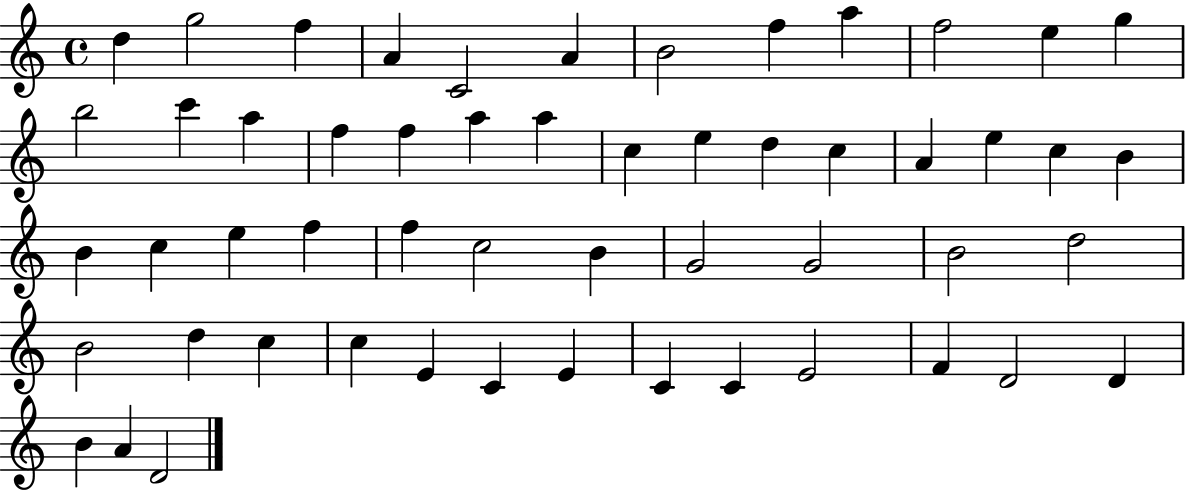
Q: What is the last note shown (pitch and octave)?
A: D4